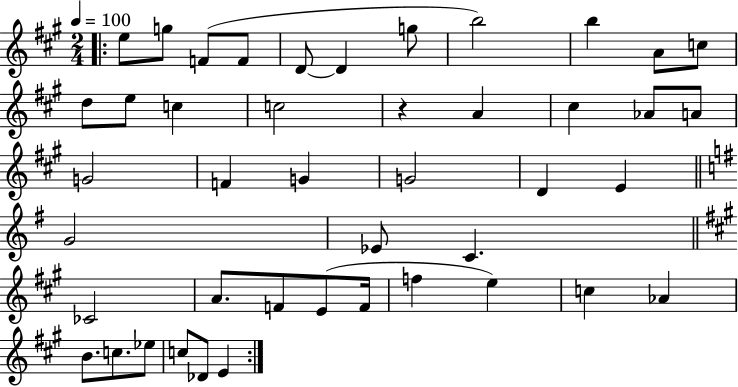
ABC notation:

X:1
T:
M:2/4
L:1/8
Q:1/4=100
K:A
|: e =g (=F =F | D- D2 =g | b4) | b2 A =c |
d e =c2 | =c4 | z2 A2 | c2 _A =A |
=G4 | =F2 =G2 | =G4 | D2 E2 ||
K:G
G4 | _E C3 ||
K:A
_C4 | A3/2 =F (E =F/2 | =f2 e2) | =c2 _A2 |
B3/2 =c3/2 _e | =c _D E2 :|